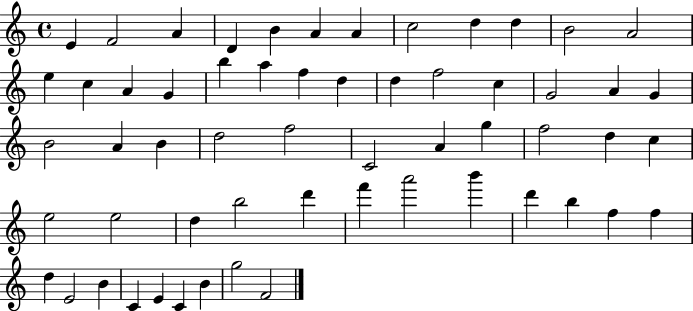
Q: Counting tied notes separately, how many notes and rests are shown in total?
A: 58